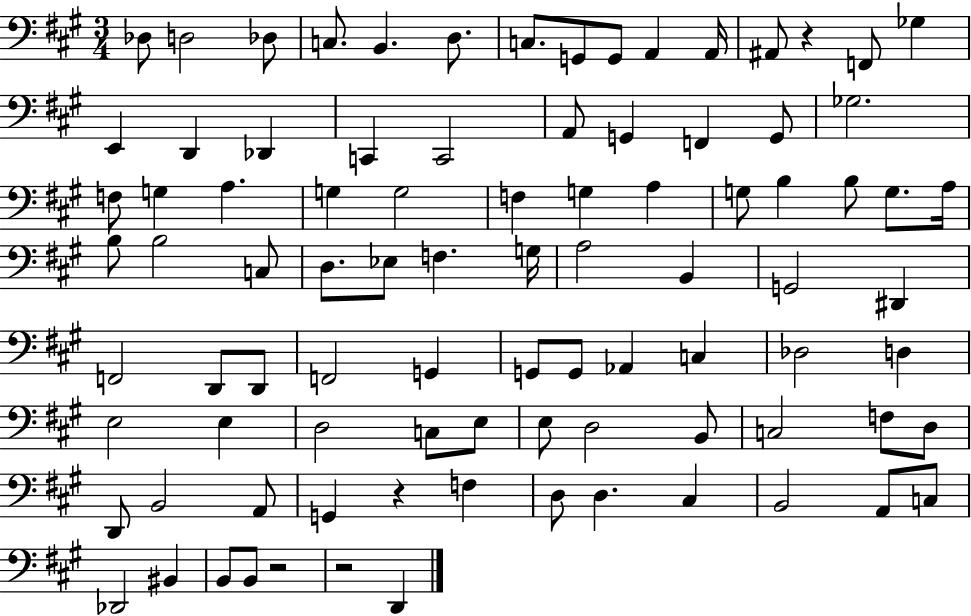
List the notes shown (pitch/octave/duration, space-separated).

Db3/e D3/h Db3/e C3/e. B2/q. D3/e. C3/e. G2/e G2/e A2/q A2/s A#2/e R/q F2/e Gb3/q E2/q D2/q Db2/q C2/q C2/h A2/e G2/q F2/q G2/e Gb3/h. F3/e G3/q A3/q. G3/q G3/h F3/q G3/q A3/q G3/e B3/q B3/e G3/e. A3/s B3/e B3/h C3/e D3/e. Eb3/e F3/q. G3/s A3/h B2/q G2/h D#2/q F2/h D2/e D2/e F2/h G2/q G2/e G2/e Ab2/q C3/q Db3/h D3/q E3/h E3/q D3/h C3/e E3/e E3/e D3/h B2/e C3/h F3/e D3/e D2/e B2/h A2/e G2/q R/q F3/q D3/e D3/q. C#3/q B2/h A2/e C3/e Db2/h B#2/q B2/e B2/e R/h R/h D2/q